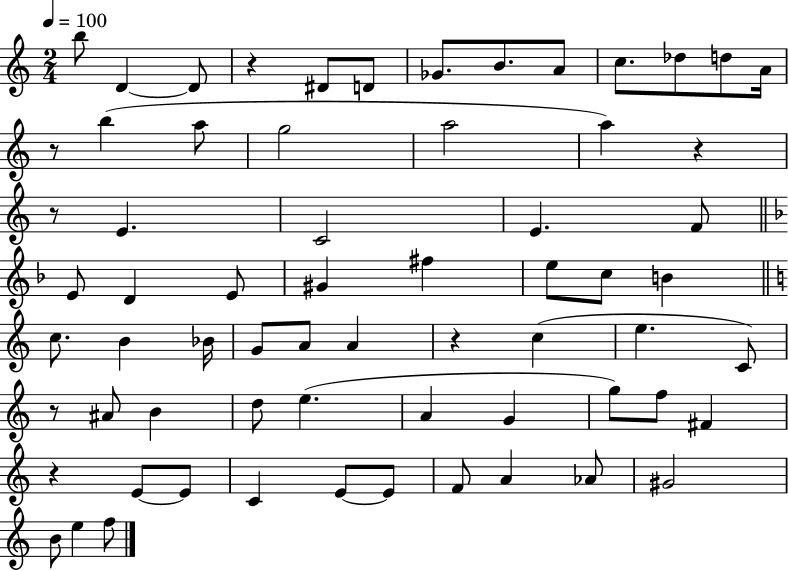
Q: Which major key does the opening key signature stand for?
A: C major